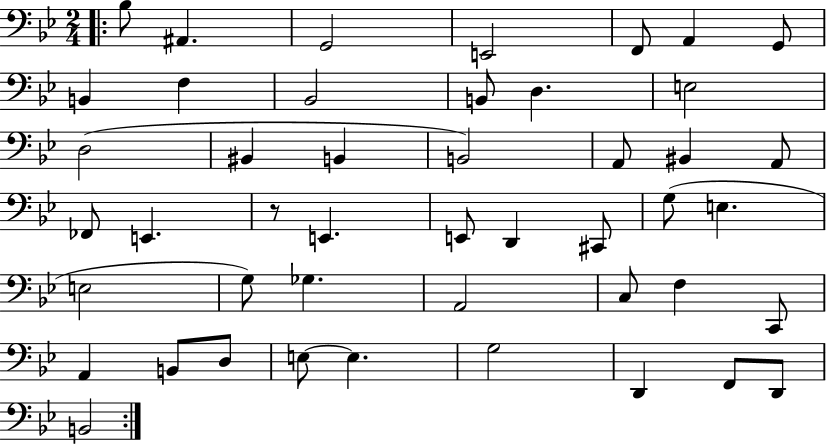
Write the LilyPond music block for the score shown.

{
  \clef bass
  \numericTimeSignature
  \time 2/4
  \key bes \major
  \repeat volta 2 { \bar ".|:" bes8 ais,4. | g,2 | e,2 | f,8 a,4 g,8 | \break b,4 f4 | bes,2 | b,8 d4. | e2 | \break d2( | bis,4 b,4 | b,2) | a,8 bis,4 a,8 | \break fes,8 e,4. | r8 e,4. | e,8 d,4 cis,8 | g8( e4. | \break e2 | g8) ges4. | a,2 | c8 f4 c,8 | \break a,4 b,8 d8 | e8~ e4. | g2 | d,4 f,8 d,8 | \break b,2 | }
}